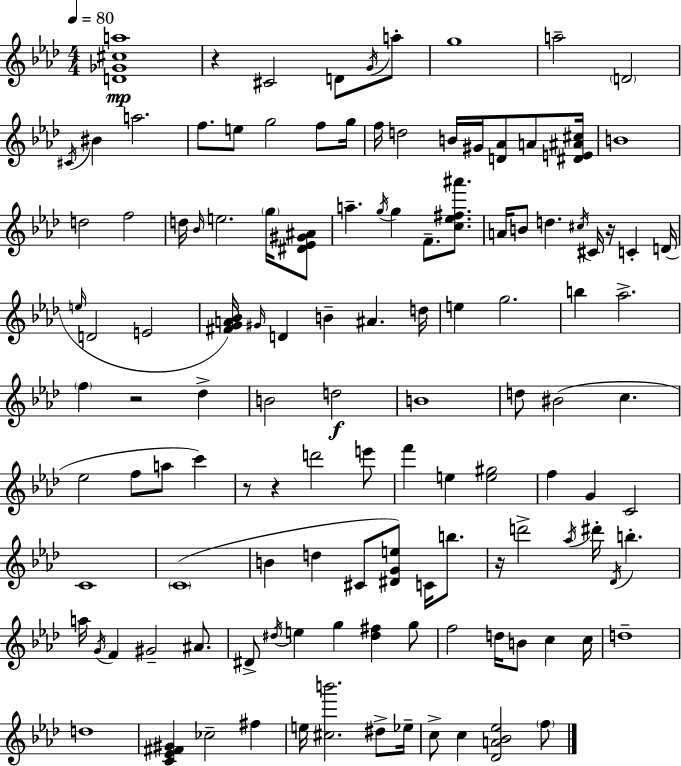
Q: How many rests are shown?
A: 6